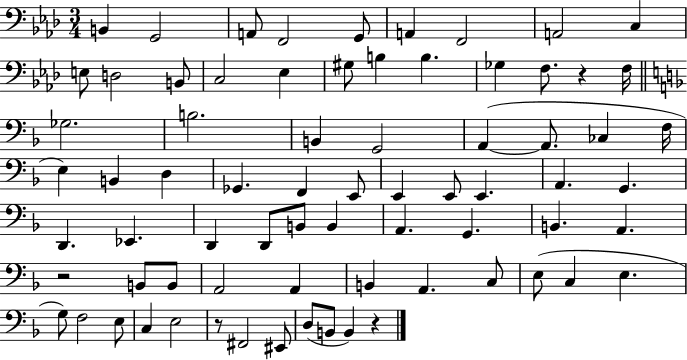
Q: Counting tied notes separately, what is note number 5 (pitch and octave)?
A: G2